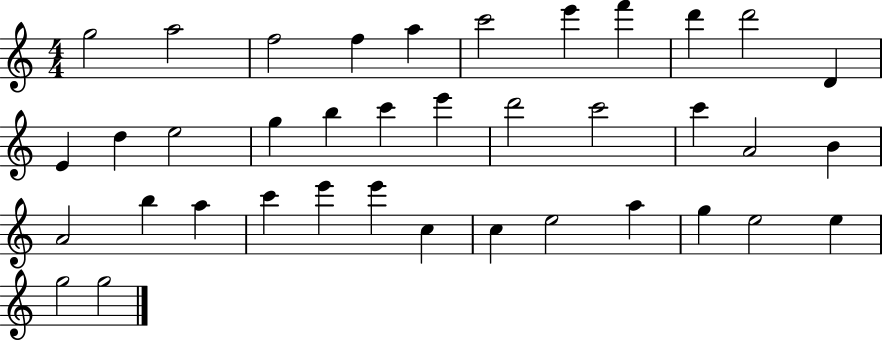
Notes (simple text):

G5/h A5/h F5/h F5/q A5/q C6/h E6/q F6/q D6/q D6/h D4/q E4/q D5/q E5/h G5/q B5/q C6/q E6/q D6/h C6/h C6/q A4/h B4/q A4/h B5/q A5/q C6/q E6/q E6/q C5/q C5/q E5/h A5/q G5/q E5/h E5/q G5/h G5/h